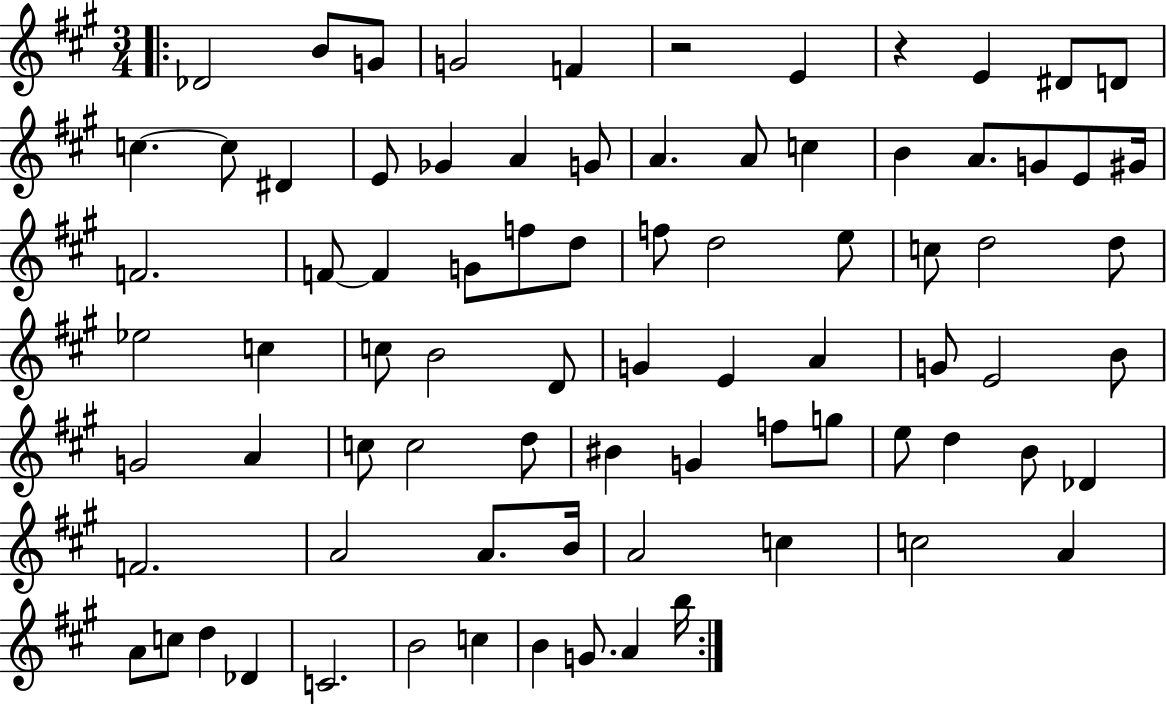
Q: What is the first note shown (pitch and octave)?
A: Db4